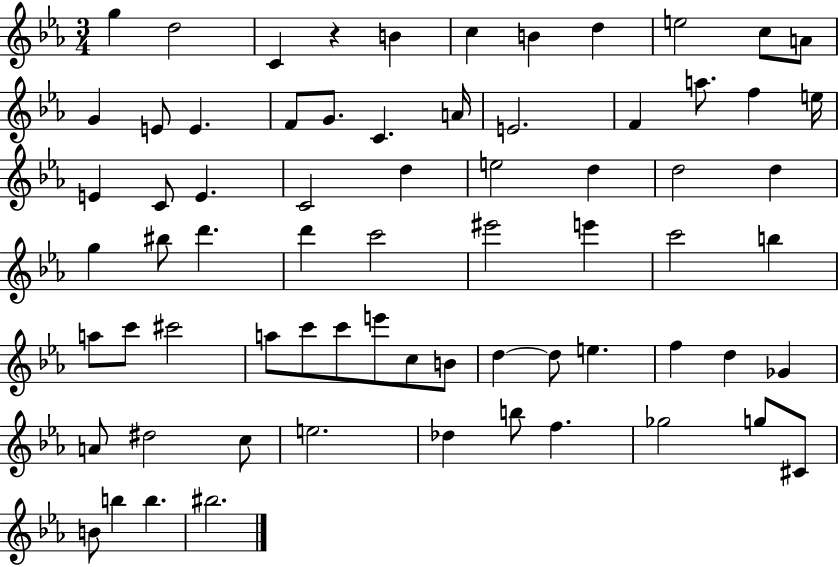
G5/q D5/h C4/q R/q B4/q C5/q B4/q D5/q E5/h C5/e A4/e G4/q E4/e E4/q. F4/e G4/e. C4/q. A4/s E4/h. F4/q A5/e. F5/q E5/s E4/q C4/e E4/q. C4/h D5/q E5/h D5/q D5/h D5/q G5/q B#5/e D6/q. D6/q C6/h E#6/h E6/q C6/h B5/q A5/e C6/e C#6/h A5/e C6/e C6/e E6/e C5/e B4/e D5/q D5/e E5/q. F5/q D5/q Gb4/q A4/e D#5/h C5/e E5/h. Db5/q B5/e F5/q. Gb5/h G5/e C#4/e B4/e B5/q B5/q. B#5/h.